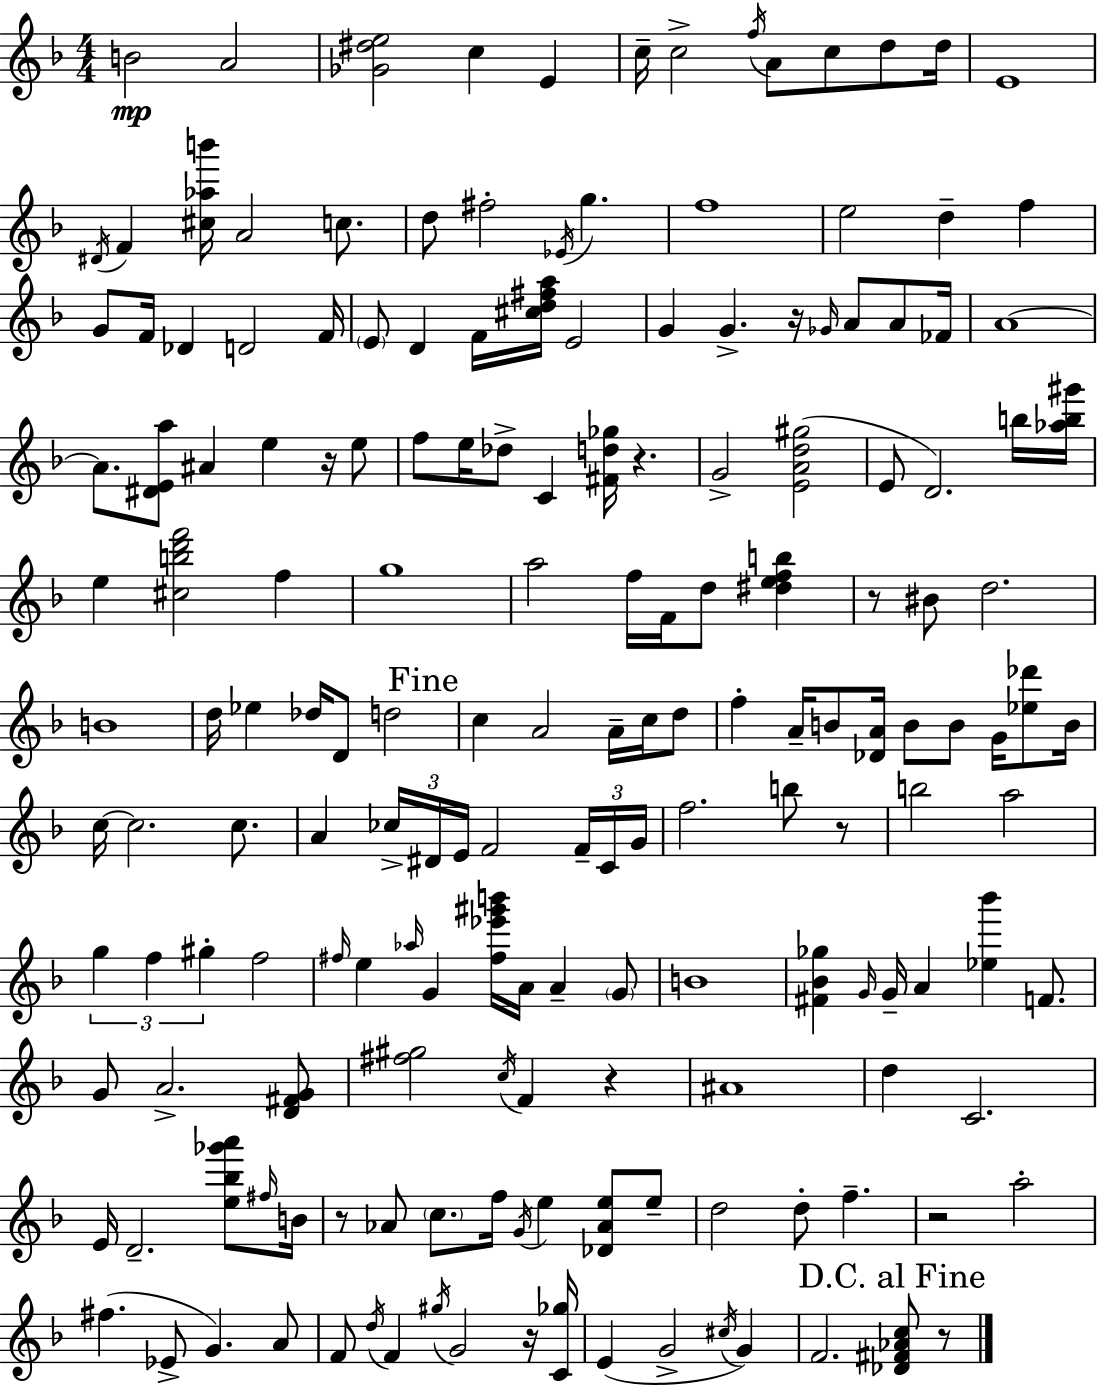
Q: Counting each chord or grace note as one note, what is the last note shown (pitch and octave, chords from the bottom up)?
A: [Db4,F#4,Ab4,C5]